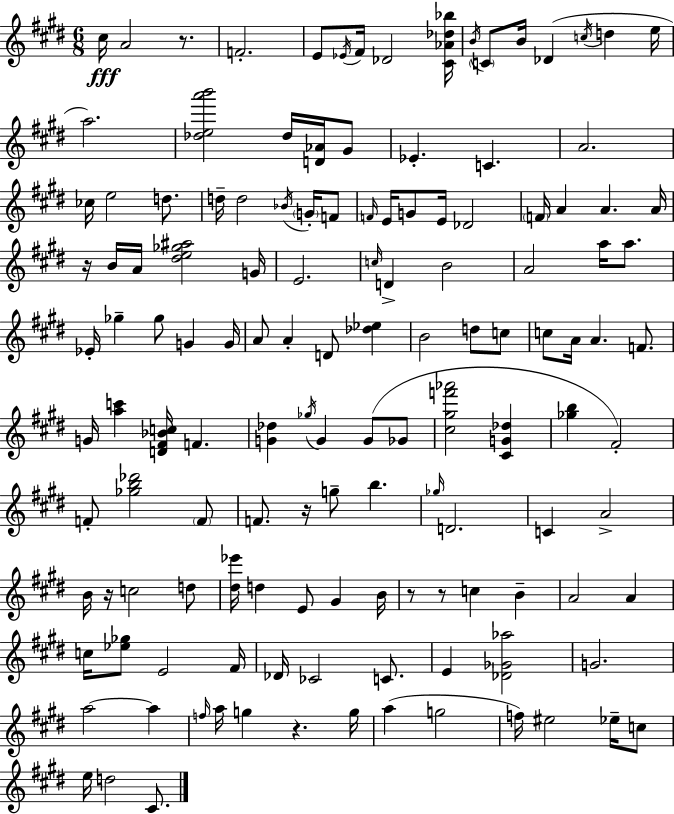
C#5/s A4/h R/e. F4/h. E4/e {Eb4/s} F#4/s Db4/h [C#4,Ab4,Db5,Bb5]/s {B4/s} C4/e B4/s Db4/q {C5/s} D5/q E5/s A5/h. [Db5,E5,A6,B6]/h Db5/s [D4,Ab4]/s G#4/e Eb4/q. C4/q. A4/h. Cb5/s E5/h D5/e. D5/s D5/h {Bb4/s} G4/s F4/e {F4/s} E4/s G4/e E4/s Db4/h F4/s A4/q A4/q. A4/s R/s B4/s A4/s [D#5,E5,Gb5,A#5]/h G4/s E4/h. {C5/s} D4/q B4/h A4/h A5/s A5/e. Eb4/s Gb5/q Gb5/e G4/q G4/s A4/e A4/q D4/e [Db5,Eb5]/q B4/h D5/e C5/e C5/e A4/s A4/q. F4/e. G4/s [A5,C6]/q [D4,F#4,Bb4,C5]/s F4/q. [G4,Db5]/q {Gb5/s} G4/q G4/e Gb4/e [C#5,G#5,F6,Ab6]/h [C#4,G4,Db5]/q [Gb5,B5]/q F#4/h F4/e [Gb5,B5,Db6]/h F4/e F4/e. R/s G5/e B5/q. {Gb5/s} D4/h. C4/q A4/h B4/s R/s C5/h D5/e [D#5,Eb6]/s D5/q E4/e G#4/q B4/s R/e R/e C5/q B4/q A4/h A4/q C5/s [Eb5,Gb5]/e E4/h F#4/s Db4/s Cb4/h C4/e. E4/q [Db4,Gb4,Ab5]/h G4/h. A5/h A5/q {F5/s} A5/s G5/q R/q. G5/s A5/q G5/h F5/s E#5/h Eb5/s C5/e E5/s D5/h C#4/e.